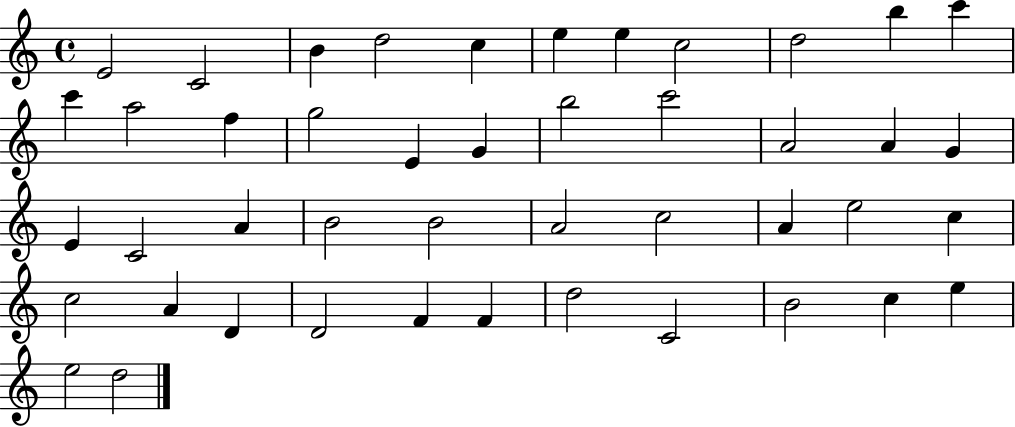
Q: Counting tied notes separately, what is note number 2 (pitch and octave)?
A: C4